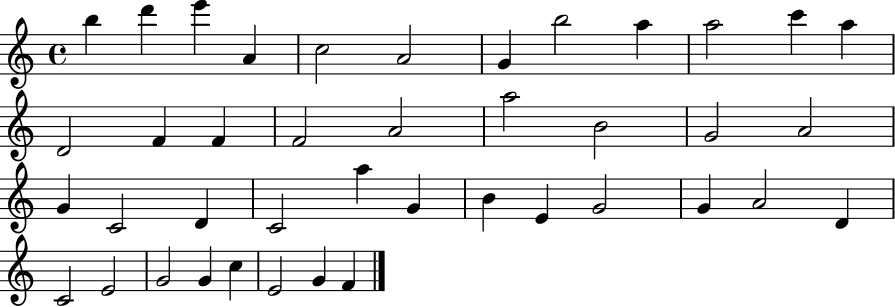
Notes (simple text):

B5/q D6/q E6/q A4/q C5/h A4/h G4/q B5/h A5/q A5/h C6/q A5/q D4/h F4/q F4/q F4/h A4/h A5/h B4/h G4/h A4/h G4/q C4/h D4/q C4/h A5/q G4/q B4/q E4/q G4/h G4/q A4/h D4/q C4/h E4/h G4/h G4/q C5/q E4/h G4/q F4/q